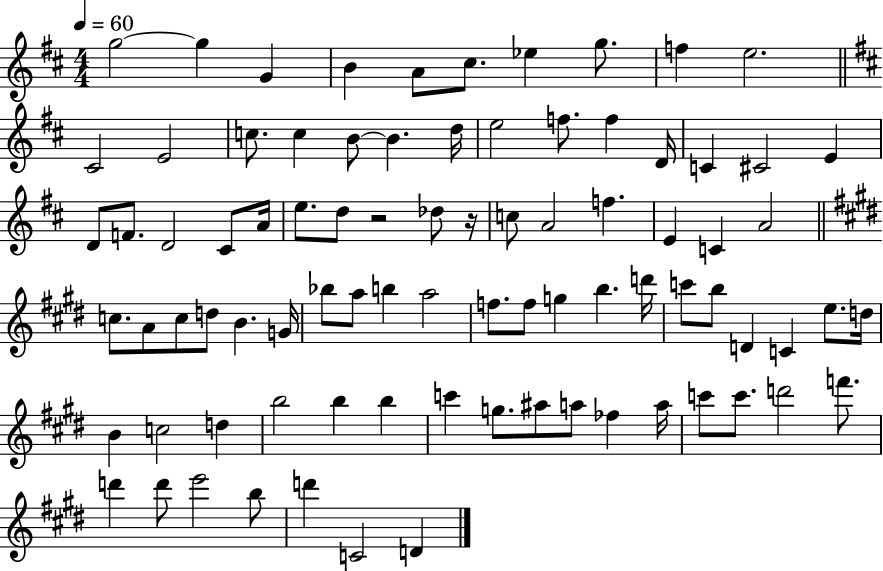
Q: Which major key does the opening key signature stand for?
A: D major